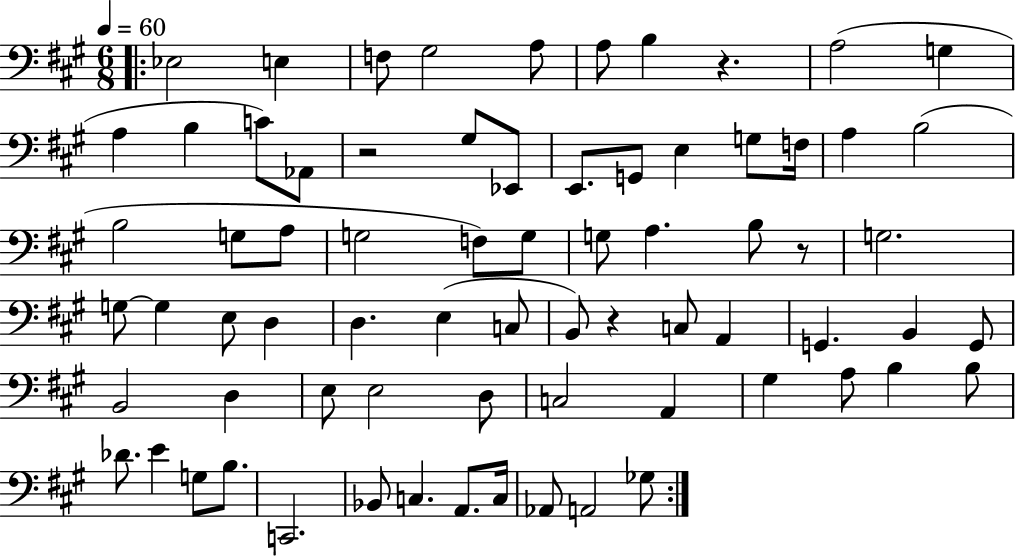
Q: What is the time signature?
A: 6/8